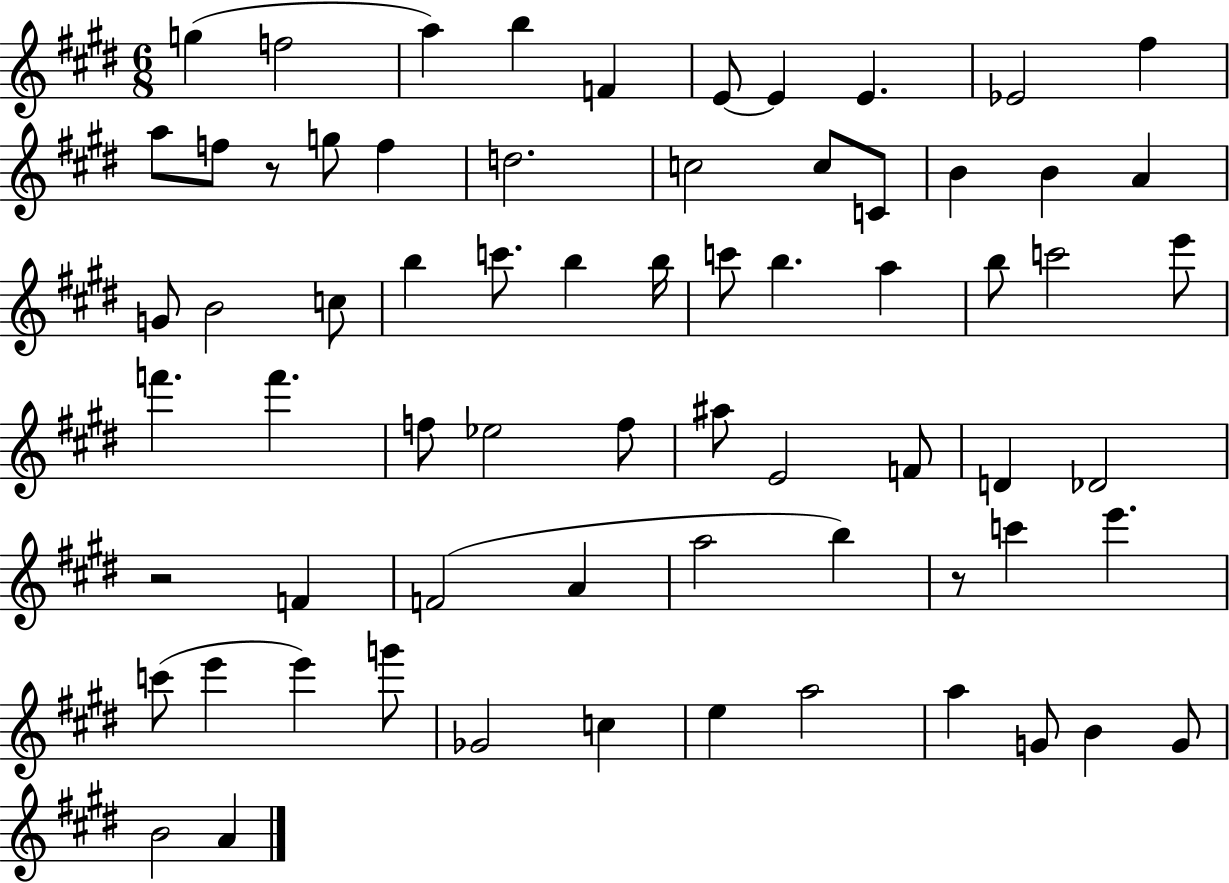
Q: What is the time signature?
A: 6/8